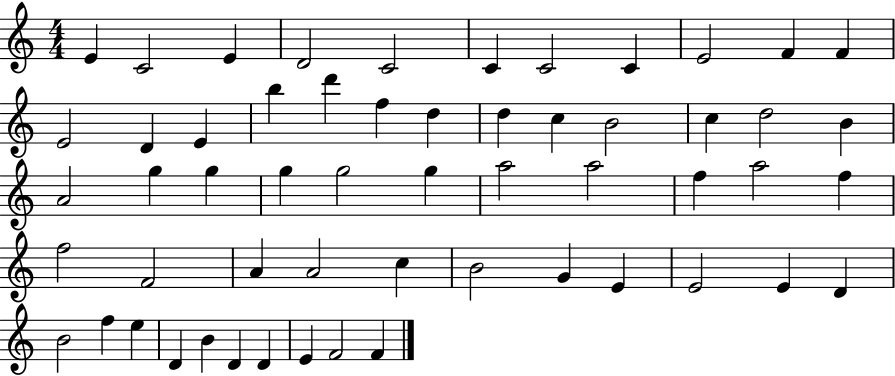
{
  \clef treble
  \numericTimeSignature
  \time 4/4
  \key c \major
  e'4 c'2 e'4 | d'2 c'2 | c'4 c'2 c'4 | e'2 f'4 f'4 | \break e'2 d'4 e'4 | b''4 d'''4 f''4 d''4 | d''4 c''4 b'2 | c''4 d''2 b'4 | \break a'2 g''4 g''4 | g''4 g''2 g''4 | a''2 a''2 | f''4 a''2 f''4 | \break f''2 f'2 | a'4 a'2 c''4 | b'2 g'4 e'4 | e'2 e'4 d'4 | \break b'2 f''4 e''4 | d'4 b'4 d'4 d'4 | e'4 f'2 f'4 | \bar "|."
}